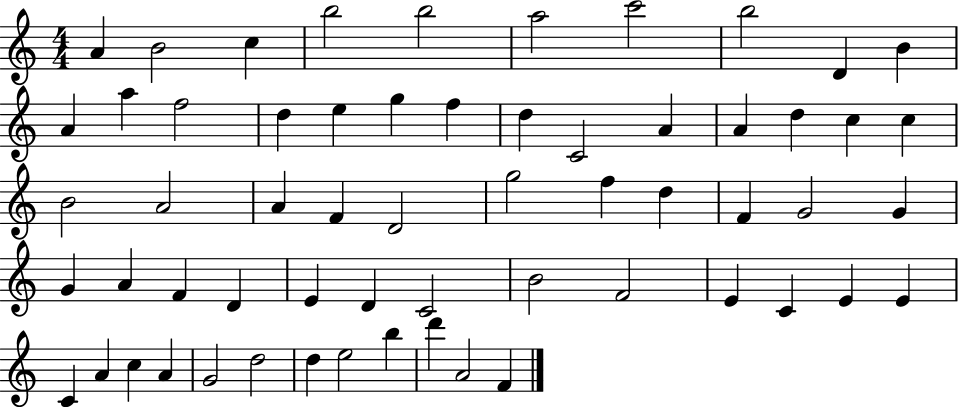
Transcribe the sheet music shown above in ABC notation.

X:1
T:
M:4/4
L:1/8
K:C
A2 B4 c2 | b4 b4 | a4 c'4 | b4 D2 B2 |
A2 a2 f4 | d2 e2 g2 f2 | d2 C4 A2 | A2 d2 c2 c2 |
B4 A4 | A2 F2 D4 | g4 f2 d2 | F2 G4 G2 |
G2 A2 F2 D2 | E2 D2 C4 | B4 F4 | E2 C2 E2 E2 |
C2 A2 c2 A2 | G4 d4 | d2 e4 b2 | d'2 A4 F2 |]